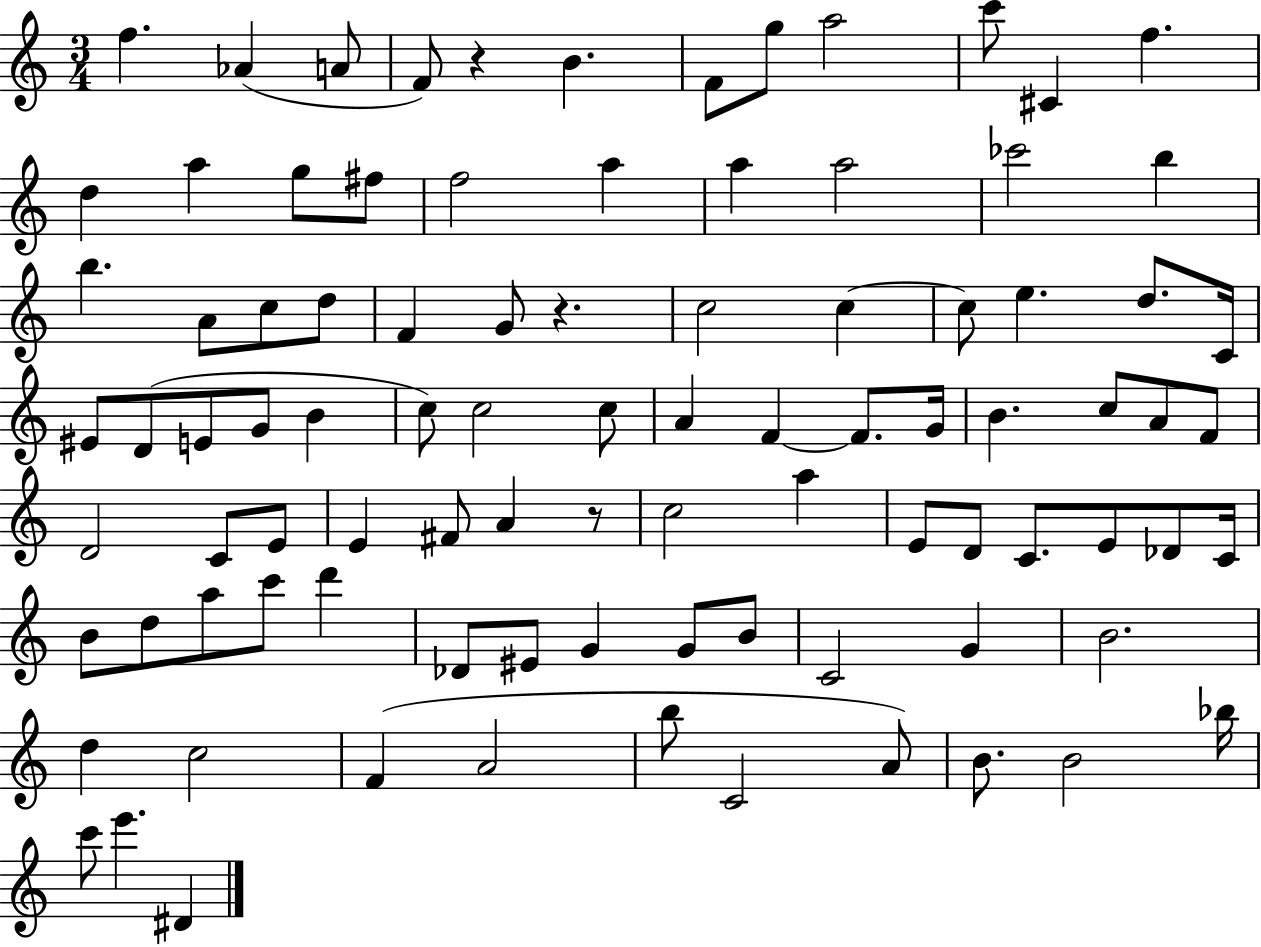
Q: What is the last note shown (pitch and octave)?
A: D#4